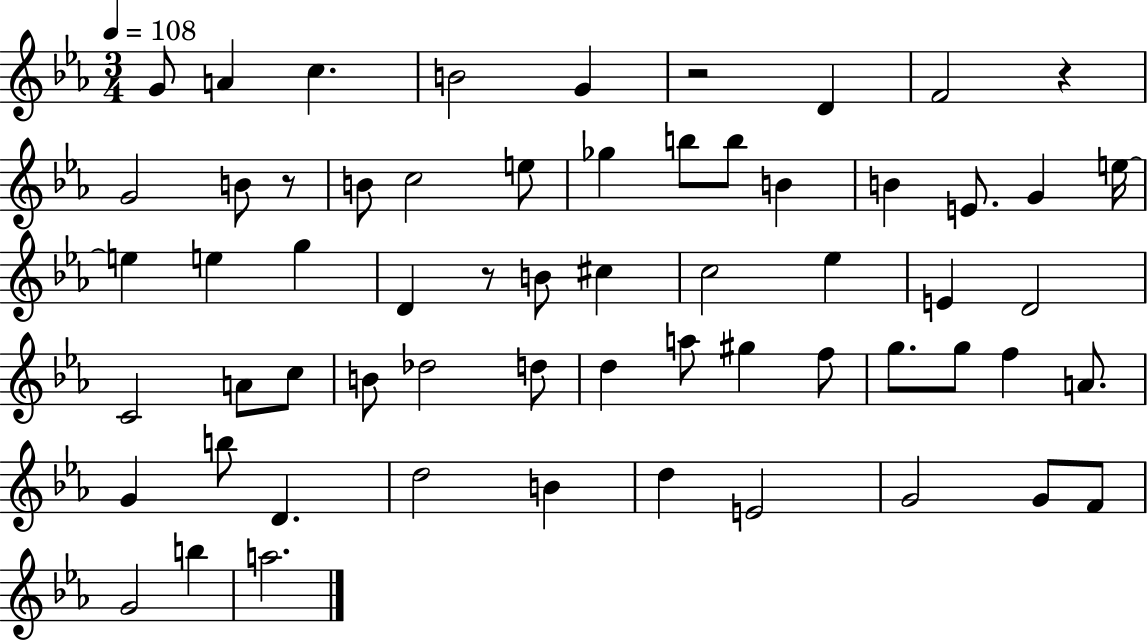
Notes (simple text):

G4/e A4/q C5/q. B4/h G4/q R/h D4/q F4/h R/q G4/h B4/e R/e B4/e C5/h E5/e Gb5/q B5/e B5/e B4/q B4/q E4/e. G4/q E5/s E5/q E5/q G5/q D4/q R/e B4/e C#5/q C5/h Eb5/q E4/q D4/h C4/h A4/e C5/e B4/e Db5/h D5/e D5/q A5/e G#5/q F5/e G5/e. G5/e F5/q A4/e. G4/q B5/e D4/q. D5/h B4/q D5/q E4/h G4/h G4/e F4/e G4/h B5/q A5/h.